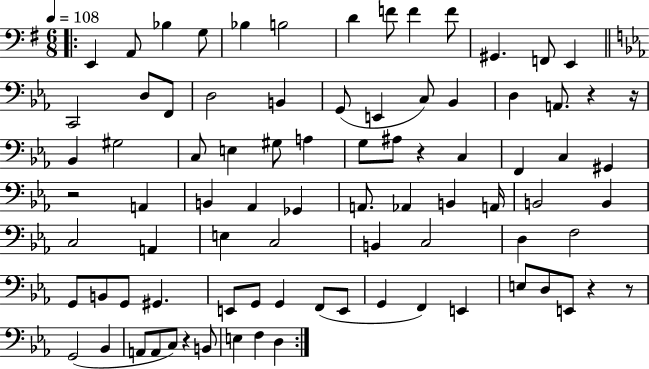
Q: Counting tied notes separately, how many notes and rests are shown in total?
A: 85